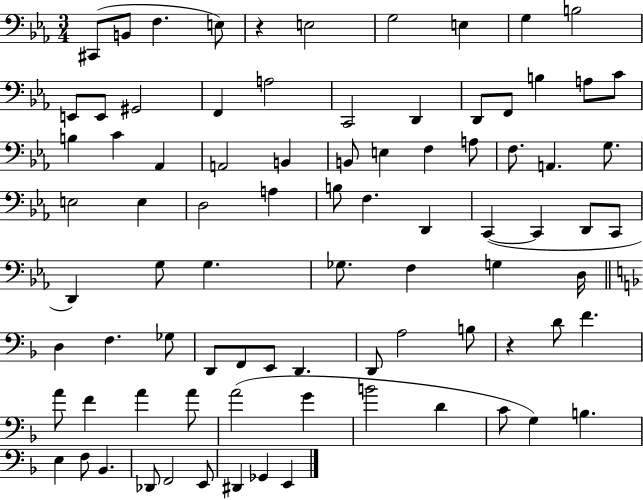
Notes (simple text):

C#2/e B2/e F3/q. E3/e R/q E3/h G3/h E3/q G3/q B3/h E2/e E2/e G#2/h F2/q A3/h C2/h D2/q D2/e F2/e B3/q A3/e C4/e B3/q C4/q Ab2/q A2/h B2/q B2/e E3/q F3/q A3/e F3/e. A2/q. G3/e. E3/h E3/q D3/h A3/q B3/e F3/q. D2/q C2/q C2/q D2/e C2/e D2/q G3/e G3/q. Gb3/e. F3/q G3/q D3/s D3/q F3/q. Gb3/e D2/e F2/e E2/e D2/q. D2/e A3/h B3/e R/q D4/e F4/q. A4/e F4/q A4/q A4/e A4/h G4/q B4/h D4/q C4/e G3/q B3/q. E3/q F3/e Bb2/q. Db2/e F2/h E2/e D#2/q Gb2/q E2/q